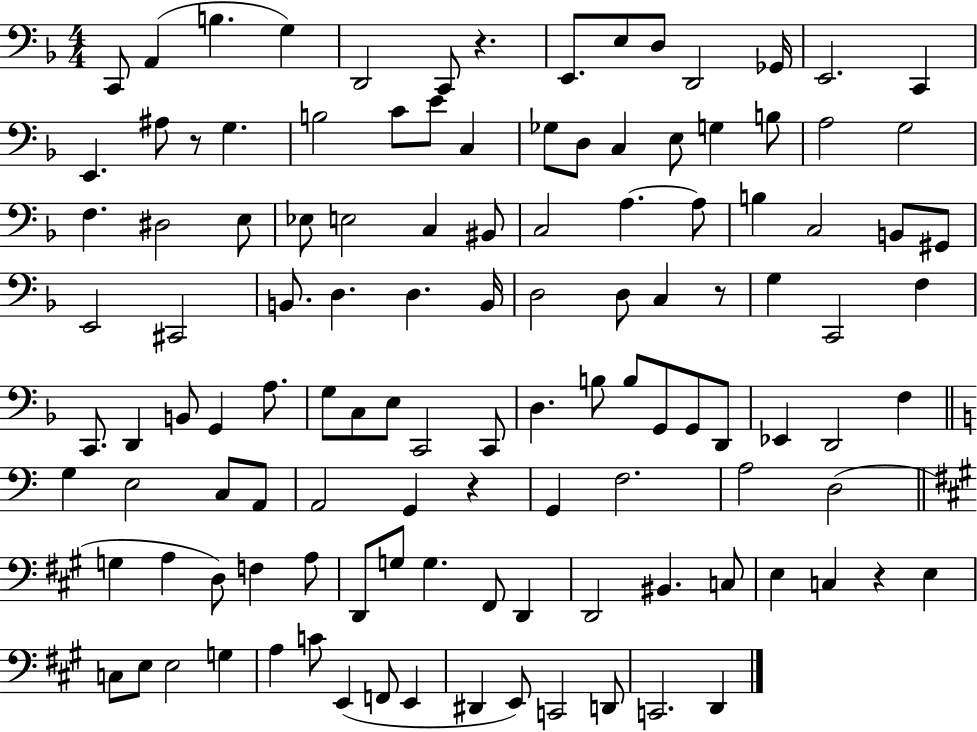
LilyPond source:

{
  \clef bass
  \numericTimeSignature
  \time 4/4
  \key f \major
  c,8 a,4( b4. g4) | d,2 c,8 r4. | e,8. e8 d8 d,2 ges,16 | e,2. c,4 | \break e,4. ais8 r8 g4. | b2 c'8 e'8 c4 | ges8 d8 c4 e8 g4 b8 | a2 g2 | \break f4. dis2 e8 | ees8 e2 c4 bis,8 | c2 a4.~ a8 | b4 c2 b,8 gis,8 | \break e,2 cis,2 | b,8. d4. d4. b,16 | d2 d8 c4 r8 | g4 c,2 f4 | \break c,8. d,4 b,8 g,4 a8. | g8 c8 e8 c,2 c,8 | d4. b8 b8 g,8 g,8 d,8 | ees,4 d,2 f4 | \break \bar "||" \break \key c \major g4 e2 c8 a,8 | a,2 g,4 r4 | g,4 f2. | a2 d2( | \break \bar "||" \break \key a \major g4 a4 d8) f4 a8 | d,8 g8 g4. fis,8 d,4 | d,2 bis,4. c8 | e4 c4 r4 e4 | \break c8 e8 e2 g4 | a4 c'8 e,4( f,8 e,4 | dis,4 e,8) c,2 d,8 | c,2. d,4 | \break \bar "|."
}